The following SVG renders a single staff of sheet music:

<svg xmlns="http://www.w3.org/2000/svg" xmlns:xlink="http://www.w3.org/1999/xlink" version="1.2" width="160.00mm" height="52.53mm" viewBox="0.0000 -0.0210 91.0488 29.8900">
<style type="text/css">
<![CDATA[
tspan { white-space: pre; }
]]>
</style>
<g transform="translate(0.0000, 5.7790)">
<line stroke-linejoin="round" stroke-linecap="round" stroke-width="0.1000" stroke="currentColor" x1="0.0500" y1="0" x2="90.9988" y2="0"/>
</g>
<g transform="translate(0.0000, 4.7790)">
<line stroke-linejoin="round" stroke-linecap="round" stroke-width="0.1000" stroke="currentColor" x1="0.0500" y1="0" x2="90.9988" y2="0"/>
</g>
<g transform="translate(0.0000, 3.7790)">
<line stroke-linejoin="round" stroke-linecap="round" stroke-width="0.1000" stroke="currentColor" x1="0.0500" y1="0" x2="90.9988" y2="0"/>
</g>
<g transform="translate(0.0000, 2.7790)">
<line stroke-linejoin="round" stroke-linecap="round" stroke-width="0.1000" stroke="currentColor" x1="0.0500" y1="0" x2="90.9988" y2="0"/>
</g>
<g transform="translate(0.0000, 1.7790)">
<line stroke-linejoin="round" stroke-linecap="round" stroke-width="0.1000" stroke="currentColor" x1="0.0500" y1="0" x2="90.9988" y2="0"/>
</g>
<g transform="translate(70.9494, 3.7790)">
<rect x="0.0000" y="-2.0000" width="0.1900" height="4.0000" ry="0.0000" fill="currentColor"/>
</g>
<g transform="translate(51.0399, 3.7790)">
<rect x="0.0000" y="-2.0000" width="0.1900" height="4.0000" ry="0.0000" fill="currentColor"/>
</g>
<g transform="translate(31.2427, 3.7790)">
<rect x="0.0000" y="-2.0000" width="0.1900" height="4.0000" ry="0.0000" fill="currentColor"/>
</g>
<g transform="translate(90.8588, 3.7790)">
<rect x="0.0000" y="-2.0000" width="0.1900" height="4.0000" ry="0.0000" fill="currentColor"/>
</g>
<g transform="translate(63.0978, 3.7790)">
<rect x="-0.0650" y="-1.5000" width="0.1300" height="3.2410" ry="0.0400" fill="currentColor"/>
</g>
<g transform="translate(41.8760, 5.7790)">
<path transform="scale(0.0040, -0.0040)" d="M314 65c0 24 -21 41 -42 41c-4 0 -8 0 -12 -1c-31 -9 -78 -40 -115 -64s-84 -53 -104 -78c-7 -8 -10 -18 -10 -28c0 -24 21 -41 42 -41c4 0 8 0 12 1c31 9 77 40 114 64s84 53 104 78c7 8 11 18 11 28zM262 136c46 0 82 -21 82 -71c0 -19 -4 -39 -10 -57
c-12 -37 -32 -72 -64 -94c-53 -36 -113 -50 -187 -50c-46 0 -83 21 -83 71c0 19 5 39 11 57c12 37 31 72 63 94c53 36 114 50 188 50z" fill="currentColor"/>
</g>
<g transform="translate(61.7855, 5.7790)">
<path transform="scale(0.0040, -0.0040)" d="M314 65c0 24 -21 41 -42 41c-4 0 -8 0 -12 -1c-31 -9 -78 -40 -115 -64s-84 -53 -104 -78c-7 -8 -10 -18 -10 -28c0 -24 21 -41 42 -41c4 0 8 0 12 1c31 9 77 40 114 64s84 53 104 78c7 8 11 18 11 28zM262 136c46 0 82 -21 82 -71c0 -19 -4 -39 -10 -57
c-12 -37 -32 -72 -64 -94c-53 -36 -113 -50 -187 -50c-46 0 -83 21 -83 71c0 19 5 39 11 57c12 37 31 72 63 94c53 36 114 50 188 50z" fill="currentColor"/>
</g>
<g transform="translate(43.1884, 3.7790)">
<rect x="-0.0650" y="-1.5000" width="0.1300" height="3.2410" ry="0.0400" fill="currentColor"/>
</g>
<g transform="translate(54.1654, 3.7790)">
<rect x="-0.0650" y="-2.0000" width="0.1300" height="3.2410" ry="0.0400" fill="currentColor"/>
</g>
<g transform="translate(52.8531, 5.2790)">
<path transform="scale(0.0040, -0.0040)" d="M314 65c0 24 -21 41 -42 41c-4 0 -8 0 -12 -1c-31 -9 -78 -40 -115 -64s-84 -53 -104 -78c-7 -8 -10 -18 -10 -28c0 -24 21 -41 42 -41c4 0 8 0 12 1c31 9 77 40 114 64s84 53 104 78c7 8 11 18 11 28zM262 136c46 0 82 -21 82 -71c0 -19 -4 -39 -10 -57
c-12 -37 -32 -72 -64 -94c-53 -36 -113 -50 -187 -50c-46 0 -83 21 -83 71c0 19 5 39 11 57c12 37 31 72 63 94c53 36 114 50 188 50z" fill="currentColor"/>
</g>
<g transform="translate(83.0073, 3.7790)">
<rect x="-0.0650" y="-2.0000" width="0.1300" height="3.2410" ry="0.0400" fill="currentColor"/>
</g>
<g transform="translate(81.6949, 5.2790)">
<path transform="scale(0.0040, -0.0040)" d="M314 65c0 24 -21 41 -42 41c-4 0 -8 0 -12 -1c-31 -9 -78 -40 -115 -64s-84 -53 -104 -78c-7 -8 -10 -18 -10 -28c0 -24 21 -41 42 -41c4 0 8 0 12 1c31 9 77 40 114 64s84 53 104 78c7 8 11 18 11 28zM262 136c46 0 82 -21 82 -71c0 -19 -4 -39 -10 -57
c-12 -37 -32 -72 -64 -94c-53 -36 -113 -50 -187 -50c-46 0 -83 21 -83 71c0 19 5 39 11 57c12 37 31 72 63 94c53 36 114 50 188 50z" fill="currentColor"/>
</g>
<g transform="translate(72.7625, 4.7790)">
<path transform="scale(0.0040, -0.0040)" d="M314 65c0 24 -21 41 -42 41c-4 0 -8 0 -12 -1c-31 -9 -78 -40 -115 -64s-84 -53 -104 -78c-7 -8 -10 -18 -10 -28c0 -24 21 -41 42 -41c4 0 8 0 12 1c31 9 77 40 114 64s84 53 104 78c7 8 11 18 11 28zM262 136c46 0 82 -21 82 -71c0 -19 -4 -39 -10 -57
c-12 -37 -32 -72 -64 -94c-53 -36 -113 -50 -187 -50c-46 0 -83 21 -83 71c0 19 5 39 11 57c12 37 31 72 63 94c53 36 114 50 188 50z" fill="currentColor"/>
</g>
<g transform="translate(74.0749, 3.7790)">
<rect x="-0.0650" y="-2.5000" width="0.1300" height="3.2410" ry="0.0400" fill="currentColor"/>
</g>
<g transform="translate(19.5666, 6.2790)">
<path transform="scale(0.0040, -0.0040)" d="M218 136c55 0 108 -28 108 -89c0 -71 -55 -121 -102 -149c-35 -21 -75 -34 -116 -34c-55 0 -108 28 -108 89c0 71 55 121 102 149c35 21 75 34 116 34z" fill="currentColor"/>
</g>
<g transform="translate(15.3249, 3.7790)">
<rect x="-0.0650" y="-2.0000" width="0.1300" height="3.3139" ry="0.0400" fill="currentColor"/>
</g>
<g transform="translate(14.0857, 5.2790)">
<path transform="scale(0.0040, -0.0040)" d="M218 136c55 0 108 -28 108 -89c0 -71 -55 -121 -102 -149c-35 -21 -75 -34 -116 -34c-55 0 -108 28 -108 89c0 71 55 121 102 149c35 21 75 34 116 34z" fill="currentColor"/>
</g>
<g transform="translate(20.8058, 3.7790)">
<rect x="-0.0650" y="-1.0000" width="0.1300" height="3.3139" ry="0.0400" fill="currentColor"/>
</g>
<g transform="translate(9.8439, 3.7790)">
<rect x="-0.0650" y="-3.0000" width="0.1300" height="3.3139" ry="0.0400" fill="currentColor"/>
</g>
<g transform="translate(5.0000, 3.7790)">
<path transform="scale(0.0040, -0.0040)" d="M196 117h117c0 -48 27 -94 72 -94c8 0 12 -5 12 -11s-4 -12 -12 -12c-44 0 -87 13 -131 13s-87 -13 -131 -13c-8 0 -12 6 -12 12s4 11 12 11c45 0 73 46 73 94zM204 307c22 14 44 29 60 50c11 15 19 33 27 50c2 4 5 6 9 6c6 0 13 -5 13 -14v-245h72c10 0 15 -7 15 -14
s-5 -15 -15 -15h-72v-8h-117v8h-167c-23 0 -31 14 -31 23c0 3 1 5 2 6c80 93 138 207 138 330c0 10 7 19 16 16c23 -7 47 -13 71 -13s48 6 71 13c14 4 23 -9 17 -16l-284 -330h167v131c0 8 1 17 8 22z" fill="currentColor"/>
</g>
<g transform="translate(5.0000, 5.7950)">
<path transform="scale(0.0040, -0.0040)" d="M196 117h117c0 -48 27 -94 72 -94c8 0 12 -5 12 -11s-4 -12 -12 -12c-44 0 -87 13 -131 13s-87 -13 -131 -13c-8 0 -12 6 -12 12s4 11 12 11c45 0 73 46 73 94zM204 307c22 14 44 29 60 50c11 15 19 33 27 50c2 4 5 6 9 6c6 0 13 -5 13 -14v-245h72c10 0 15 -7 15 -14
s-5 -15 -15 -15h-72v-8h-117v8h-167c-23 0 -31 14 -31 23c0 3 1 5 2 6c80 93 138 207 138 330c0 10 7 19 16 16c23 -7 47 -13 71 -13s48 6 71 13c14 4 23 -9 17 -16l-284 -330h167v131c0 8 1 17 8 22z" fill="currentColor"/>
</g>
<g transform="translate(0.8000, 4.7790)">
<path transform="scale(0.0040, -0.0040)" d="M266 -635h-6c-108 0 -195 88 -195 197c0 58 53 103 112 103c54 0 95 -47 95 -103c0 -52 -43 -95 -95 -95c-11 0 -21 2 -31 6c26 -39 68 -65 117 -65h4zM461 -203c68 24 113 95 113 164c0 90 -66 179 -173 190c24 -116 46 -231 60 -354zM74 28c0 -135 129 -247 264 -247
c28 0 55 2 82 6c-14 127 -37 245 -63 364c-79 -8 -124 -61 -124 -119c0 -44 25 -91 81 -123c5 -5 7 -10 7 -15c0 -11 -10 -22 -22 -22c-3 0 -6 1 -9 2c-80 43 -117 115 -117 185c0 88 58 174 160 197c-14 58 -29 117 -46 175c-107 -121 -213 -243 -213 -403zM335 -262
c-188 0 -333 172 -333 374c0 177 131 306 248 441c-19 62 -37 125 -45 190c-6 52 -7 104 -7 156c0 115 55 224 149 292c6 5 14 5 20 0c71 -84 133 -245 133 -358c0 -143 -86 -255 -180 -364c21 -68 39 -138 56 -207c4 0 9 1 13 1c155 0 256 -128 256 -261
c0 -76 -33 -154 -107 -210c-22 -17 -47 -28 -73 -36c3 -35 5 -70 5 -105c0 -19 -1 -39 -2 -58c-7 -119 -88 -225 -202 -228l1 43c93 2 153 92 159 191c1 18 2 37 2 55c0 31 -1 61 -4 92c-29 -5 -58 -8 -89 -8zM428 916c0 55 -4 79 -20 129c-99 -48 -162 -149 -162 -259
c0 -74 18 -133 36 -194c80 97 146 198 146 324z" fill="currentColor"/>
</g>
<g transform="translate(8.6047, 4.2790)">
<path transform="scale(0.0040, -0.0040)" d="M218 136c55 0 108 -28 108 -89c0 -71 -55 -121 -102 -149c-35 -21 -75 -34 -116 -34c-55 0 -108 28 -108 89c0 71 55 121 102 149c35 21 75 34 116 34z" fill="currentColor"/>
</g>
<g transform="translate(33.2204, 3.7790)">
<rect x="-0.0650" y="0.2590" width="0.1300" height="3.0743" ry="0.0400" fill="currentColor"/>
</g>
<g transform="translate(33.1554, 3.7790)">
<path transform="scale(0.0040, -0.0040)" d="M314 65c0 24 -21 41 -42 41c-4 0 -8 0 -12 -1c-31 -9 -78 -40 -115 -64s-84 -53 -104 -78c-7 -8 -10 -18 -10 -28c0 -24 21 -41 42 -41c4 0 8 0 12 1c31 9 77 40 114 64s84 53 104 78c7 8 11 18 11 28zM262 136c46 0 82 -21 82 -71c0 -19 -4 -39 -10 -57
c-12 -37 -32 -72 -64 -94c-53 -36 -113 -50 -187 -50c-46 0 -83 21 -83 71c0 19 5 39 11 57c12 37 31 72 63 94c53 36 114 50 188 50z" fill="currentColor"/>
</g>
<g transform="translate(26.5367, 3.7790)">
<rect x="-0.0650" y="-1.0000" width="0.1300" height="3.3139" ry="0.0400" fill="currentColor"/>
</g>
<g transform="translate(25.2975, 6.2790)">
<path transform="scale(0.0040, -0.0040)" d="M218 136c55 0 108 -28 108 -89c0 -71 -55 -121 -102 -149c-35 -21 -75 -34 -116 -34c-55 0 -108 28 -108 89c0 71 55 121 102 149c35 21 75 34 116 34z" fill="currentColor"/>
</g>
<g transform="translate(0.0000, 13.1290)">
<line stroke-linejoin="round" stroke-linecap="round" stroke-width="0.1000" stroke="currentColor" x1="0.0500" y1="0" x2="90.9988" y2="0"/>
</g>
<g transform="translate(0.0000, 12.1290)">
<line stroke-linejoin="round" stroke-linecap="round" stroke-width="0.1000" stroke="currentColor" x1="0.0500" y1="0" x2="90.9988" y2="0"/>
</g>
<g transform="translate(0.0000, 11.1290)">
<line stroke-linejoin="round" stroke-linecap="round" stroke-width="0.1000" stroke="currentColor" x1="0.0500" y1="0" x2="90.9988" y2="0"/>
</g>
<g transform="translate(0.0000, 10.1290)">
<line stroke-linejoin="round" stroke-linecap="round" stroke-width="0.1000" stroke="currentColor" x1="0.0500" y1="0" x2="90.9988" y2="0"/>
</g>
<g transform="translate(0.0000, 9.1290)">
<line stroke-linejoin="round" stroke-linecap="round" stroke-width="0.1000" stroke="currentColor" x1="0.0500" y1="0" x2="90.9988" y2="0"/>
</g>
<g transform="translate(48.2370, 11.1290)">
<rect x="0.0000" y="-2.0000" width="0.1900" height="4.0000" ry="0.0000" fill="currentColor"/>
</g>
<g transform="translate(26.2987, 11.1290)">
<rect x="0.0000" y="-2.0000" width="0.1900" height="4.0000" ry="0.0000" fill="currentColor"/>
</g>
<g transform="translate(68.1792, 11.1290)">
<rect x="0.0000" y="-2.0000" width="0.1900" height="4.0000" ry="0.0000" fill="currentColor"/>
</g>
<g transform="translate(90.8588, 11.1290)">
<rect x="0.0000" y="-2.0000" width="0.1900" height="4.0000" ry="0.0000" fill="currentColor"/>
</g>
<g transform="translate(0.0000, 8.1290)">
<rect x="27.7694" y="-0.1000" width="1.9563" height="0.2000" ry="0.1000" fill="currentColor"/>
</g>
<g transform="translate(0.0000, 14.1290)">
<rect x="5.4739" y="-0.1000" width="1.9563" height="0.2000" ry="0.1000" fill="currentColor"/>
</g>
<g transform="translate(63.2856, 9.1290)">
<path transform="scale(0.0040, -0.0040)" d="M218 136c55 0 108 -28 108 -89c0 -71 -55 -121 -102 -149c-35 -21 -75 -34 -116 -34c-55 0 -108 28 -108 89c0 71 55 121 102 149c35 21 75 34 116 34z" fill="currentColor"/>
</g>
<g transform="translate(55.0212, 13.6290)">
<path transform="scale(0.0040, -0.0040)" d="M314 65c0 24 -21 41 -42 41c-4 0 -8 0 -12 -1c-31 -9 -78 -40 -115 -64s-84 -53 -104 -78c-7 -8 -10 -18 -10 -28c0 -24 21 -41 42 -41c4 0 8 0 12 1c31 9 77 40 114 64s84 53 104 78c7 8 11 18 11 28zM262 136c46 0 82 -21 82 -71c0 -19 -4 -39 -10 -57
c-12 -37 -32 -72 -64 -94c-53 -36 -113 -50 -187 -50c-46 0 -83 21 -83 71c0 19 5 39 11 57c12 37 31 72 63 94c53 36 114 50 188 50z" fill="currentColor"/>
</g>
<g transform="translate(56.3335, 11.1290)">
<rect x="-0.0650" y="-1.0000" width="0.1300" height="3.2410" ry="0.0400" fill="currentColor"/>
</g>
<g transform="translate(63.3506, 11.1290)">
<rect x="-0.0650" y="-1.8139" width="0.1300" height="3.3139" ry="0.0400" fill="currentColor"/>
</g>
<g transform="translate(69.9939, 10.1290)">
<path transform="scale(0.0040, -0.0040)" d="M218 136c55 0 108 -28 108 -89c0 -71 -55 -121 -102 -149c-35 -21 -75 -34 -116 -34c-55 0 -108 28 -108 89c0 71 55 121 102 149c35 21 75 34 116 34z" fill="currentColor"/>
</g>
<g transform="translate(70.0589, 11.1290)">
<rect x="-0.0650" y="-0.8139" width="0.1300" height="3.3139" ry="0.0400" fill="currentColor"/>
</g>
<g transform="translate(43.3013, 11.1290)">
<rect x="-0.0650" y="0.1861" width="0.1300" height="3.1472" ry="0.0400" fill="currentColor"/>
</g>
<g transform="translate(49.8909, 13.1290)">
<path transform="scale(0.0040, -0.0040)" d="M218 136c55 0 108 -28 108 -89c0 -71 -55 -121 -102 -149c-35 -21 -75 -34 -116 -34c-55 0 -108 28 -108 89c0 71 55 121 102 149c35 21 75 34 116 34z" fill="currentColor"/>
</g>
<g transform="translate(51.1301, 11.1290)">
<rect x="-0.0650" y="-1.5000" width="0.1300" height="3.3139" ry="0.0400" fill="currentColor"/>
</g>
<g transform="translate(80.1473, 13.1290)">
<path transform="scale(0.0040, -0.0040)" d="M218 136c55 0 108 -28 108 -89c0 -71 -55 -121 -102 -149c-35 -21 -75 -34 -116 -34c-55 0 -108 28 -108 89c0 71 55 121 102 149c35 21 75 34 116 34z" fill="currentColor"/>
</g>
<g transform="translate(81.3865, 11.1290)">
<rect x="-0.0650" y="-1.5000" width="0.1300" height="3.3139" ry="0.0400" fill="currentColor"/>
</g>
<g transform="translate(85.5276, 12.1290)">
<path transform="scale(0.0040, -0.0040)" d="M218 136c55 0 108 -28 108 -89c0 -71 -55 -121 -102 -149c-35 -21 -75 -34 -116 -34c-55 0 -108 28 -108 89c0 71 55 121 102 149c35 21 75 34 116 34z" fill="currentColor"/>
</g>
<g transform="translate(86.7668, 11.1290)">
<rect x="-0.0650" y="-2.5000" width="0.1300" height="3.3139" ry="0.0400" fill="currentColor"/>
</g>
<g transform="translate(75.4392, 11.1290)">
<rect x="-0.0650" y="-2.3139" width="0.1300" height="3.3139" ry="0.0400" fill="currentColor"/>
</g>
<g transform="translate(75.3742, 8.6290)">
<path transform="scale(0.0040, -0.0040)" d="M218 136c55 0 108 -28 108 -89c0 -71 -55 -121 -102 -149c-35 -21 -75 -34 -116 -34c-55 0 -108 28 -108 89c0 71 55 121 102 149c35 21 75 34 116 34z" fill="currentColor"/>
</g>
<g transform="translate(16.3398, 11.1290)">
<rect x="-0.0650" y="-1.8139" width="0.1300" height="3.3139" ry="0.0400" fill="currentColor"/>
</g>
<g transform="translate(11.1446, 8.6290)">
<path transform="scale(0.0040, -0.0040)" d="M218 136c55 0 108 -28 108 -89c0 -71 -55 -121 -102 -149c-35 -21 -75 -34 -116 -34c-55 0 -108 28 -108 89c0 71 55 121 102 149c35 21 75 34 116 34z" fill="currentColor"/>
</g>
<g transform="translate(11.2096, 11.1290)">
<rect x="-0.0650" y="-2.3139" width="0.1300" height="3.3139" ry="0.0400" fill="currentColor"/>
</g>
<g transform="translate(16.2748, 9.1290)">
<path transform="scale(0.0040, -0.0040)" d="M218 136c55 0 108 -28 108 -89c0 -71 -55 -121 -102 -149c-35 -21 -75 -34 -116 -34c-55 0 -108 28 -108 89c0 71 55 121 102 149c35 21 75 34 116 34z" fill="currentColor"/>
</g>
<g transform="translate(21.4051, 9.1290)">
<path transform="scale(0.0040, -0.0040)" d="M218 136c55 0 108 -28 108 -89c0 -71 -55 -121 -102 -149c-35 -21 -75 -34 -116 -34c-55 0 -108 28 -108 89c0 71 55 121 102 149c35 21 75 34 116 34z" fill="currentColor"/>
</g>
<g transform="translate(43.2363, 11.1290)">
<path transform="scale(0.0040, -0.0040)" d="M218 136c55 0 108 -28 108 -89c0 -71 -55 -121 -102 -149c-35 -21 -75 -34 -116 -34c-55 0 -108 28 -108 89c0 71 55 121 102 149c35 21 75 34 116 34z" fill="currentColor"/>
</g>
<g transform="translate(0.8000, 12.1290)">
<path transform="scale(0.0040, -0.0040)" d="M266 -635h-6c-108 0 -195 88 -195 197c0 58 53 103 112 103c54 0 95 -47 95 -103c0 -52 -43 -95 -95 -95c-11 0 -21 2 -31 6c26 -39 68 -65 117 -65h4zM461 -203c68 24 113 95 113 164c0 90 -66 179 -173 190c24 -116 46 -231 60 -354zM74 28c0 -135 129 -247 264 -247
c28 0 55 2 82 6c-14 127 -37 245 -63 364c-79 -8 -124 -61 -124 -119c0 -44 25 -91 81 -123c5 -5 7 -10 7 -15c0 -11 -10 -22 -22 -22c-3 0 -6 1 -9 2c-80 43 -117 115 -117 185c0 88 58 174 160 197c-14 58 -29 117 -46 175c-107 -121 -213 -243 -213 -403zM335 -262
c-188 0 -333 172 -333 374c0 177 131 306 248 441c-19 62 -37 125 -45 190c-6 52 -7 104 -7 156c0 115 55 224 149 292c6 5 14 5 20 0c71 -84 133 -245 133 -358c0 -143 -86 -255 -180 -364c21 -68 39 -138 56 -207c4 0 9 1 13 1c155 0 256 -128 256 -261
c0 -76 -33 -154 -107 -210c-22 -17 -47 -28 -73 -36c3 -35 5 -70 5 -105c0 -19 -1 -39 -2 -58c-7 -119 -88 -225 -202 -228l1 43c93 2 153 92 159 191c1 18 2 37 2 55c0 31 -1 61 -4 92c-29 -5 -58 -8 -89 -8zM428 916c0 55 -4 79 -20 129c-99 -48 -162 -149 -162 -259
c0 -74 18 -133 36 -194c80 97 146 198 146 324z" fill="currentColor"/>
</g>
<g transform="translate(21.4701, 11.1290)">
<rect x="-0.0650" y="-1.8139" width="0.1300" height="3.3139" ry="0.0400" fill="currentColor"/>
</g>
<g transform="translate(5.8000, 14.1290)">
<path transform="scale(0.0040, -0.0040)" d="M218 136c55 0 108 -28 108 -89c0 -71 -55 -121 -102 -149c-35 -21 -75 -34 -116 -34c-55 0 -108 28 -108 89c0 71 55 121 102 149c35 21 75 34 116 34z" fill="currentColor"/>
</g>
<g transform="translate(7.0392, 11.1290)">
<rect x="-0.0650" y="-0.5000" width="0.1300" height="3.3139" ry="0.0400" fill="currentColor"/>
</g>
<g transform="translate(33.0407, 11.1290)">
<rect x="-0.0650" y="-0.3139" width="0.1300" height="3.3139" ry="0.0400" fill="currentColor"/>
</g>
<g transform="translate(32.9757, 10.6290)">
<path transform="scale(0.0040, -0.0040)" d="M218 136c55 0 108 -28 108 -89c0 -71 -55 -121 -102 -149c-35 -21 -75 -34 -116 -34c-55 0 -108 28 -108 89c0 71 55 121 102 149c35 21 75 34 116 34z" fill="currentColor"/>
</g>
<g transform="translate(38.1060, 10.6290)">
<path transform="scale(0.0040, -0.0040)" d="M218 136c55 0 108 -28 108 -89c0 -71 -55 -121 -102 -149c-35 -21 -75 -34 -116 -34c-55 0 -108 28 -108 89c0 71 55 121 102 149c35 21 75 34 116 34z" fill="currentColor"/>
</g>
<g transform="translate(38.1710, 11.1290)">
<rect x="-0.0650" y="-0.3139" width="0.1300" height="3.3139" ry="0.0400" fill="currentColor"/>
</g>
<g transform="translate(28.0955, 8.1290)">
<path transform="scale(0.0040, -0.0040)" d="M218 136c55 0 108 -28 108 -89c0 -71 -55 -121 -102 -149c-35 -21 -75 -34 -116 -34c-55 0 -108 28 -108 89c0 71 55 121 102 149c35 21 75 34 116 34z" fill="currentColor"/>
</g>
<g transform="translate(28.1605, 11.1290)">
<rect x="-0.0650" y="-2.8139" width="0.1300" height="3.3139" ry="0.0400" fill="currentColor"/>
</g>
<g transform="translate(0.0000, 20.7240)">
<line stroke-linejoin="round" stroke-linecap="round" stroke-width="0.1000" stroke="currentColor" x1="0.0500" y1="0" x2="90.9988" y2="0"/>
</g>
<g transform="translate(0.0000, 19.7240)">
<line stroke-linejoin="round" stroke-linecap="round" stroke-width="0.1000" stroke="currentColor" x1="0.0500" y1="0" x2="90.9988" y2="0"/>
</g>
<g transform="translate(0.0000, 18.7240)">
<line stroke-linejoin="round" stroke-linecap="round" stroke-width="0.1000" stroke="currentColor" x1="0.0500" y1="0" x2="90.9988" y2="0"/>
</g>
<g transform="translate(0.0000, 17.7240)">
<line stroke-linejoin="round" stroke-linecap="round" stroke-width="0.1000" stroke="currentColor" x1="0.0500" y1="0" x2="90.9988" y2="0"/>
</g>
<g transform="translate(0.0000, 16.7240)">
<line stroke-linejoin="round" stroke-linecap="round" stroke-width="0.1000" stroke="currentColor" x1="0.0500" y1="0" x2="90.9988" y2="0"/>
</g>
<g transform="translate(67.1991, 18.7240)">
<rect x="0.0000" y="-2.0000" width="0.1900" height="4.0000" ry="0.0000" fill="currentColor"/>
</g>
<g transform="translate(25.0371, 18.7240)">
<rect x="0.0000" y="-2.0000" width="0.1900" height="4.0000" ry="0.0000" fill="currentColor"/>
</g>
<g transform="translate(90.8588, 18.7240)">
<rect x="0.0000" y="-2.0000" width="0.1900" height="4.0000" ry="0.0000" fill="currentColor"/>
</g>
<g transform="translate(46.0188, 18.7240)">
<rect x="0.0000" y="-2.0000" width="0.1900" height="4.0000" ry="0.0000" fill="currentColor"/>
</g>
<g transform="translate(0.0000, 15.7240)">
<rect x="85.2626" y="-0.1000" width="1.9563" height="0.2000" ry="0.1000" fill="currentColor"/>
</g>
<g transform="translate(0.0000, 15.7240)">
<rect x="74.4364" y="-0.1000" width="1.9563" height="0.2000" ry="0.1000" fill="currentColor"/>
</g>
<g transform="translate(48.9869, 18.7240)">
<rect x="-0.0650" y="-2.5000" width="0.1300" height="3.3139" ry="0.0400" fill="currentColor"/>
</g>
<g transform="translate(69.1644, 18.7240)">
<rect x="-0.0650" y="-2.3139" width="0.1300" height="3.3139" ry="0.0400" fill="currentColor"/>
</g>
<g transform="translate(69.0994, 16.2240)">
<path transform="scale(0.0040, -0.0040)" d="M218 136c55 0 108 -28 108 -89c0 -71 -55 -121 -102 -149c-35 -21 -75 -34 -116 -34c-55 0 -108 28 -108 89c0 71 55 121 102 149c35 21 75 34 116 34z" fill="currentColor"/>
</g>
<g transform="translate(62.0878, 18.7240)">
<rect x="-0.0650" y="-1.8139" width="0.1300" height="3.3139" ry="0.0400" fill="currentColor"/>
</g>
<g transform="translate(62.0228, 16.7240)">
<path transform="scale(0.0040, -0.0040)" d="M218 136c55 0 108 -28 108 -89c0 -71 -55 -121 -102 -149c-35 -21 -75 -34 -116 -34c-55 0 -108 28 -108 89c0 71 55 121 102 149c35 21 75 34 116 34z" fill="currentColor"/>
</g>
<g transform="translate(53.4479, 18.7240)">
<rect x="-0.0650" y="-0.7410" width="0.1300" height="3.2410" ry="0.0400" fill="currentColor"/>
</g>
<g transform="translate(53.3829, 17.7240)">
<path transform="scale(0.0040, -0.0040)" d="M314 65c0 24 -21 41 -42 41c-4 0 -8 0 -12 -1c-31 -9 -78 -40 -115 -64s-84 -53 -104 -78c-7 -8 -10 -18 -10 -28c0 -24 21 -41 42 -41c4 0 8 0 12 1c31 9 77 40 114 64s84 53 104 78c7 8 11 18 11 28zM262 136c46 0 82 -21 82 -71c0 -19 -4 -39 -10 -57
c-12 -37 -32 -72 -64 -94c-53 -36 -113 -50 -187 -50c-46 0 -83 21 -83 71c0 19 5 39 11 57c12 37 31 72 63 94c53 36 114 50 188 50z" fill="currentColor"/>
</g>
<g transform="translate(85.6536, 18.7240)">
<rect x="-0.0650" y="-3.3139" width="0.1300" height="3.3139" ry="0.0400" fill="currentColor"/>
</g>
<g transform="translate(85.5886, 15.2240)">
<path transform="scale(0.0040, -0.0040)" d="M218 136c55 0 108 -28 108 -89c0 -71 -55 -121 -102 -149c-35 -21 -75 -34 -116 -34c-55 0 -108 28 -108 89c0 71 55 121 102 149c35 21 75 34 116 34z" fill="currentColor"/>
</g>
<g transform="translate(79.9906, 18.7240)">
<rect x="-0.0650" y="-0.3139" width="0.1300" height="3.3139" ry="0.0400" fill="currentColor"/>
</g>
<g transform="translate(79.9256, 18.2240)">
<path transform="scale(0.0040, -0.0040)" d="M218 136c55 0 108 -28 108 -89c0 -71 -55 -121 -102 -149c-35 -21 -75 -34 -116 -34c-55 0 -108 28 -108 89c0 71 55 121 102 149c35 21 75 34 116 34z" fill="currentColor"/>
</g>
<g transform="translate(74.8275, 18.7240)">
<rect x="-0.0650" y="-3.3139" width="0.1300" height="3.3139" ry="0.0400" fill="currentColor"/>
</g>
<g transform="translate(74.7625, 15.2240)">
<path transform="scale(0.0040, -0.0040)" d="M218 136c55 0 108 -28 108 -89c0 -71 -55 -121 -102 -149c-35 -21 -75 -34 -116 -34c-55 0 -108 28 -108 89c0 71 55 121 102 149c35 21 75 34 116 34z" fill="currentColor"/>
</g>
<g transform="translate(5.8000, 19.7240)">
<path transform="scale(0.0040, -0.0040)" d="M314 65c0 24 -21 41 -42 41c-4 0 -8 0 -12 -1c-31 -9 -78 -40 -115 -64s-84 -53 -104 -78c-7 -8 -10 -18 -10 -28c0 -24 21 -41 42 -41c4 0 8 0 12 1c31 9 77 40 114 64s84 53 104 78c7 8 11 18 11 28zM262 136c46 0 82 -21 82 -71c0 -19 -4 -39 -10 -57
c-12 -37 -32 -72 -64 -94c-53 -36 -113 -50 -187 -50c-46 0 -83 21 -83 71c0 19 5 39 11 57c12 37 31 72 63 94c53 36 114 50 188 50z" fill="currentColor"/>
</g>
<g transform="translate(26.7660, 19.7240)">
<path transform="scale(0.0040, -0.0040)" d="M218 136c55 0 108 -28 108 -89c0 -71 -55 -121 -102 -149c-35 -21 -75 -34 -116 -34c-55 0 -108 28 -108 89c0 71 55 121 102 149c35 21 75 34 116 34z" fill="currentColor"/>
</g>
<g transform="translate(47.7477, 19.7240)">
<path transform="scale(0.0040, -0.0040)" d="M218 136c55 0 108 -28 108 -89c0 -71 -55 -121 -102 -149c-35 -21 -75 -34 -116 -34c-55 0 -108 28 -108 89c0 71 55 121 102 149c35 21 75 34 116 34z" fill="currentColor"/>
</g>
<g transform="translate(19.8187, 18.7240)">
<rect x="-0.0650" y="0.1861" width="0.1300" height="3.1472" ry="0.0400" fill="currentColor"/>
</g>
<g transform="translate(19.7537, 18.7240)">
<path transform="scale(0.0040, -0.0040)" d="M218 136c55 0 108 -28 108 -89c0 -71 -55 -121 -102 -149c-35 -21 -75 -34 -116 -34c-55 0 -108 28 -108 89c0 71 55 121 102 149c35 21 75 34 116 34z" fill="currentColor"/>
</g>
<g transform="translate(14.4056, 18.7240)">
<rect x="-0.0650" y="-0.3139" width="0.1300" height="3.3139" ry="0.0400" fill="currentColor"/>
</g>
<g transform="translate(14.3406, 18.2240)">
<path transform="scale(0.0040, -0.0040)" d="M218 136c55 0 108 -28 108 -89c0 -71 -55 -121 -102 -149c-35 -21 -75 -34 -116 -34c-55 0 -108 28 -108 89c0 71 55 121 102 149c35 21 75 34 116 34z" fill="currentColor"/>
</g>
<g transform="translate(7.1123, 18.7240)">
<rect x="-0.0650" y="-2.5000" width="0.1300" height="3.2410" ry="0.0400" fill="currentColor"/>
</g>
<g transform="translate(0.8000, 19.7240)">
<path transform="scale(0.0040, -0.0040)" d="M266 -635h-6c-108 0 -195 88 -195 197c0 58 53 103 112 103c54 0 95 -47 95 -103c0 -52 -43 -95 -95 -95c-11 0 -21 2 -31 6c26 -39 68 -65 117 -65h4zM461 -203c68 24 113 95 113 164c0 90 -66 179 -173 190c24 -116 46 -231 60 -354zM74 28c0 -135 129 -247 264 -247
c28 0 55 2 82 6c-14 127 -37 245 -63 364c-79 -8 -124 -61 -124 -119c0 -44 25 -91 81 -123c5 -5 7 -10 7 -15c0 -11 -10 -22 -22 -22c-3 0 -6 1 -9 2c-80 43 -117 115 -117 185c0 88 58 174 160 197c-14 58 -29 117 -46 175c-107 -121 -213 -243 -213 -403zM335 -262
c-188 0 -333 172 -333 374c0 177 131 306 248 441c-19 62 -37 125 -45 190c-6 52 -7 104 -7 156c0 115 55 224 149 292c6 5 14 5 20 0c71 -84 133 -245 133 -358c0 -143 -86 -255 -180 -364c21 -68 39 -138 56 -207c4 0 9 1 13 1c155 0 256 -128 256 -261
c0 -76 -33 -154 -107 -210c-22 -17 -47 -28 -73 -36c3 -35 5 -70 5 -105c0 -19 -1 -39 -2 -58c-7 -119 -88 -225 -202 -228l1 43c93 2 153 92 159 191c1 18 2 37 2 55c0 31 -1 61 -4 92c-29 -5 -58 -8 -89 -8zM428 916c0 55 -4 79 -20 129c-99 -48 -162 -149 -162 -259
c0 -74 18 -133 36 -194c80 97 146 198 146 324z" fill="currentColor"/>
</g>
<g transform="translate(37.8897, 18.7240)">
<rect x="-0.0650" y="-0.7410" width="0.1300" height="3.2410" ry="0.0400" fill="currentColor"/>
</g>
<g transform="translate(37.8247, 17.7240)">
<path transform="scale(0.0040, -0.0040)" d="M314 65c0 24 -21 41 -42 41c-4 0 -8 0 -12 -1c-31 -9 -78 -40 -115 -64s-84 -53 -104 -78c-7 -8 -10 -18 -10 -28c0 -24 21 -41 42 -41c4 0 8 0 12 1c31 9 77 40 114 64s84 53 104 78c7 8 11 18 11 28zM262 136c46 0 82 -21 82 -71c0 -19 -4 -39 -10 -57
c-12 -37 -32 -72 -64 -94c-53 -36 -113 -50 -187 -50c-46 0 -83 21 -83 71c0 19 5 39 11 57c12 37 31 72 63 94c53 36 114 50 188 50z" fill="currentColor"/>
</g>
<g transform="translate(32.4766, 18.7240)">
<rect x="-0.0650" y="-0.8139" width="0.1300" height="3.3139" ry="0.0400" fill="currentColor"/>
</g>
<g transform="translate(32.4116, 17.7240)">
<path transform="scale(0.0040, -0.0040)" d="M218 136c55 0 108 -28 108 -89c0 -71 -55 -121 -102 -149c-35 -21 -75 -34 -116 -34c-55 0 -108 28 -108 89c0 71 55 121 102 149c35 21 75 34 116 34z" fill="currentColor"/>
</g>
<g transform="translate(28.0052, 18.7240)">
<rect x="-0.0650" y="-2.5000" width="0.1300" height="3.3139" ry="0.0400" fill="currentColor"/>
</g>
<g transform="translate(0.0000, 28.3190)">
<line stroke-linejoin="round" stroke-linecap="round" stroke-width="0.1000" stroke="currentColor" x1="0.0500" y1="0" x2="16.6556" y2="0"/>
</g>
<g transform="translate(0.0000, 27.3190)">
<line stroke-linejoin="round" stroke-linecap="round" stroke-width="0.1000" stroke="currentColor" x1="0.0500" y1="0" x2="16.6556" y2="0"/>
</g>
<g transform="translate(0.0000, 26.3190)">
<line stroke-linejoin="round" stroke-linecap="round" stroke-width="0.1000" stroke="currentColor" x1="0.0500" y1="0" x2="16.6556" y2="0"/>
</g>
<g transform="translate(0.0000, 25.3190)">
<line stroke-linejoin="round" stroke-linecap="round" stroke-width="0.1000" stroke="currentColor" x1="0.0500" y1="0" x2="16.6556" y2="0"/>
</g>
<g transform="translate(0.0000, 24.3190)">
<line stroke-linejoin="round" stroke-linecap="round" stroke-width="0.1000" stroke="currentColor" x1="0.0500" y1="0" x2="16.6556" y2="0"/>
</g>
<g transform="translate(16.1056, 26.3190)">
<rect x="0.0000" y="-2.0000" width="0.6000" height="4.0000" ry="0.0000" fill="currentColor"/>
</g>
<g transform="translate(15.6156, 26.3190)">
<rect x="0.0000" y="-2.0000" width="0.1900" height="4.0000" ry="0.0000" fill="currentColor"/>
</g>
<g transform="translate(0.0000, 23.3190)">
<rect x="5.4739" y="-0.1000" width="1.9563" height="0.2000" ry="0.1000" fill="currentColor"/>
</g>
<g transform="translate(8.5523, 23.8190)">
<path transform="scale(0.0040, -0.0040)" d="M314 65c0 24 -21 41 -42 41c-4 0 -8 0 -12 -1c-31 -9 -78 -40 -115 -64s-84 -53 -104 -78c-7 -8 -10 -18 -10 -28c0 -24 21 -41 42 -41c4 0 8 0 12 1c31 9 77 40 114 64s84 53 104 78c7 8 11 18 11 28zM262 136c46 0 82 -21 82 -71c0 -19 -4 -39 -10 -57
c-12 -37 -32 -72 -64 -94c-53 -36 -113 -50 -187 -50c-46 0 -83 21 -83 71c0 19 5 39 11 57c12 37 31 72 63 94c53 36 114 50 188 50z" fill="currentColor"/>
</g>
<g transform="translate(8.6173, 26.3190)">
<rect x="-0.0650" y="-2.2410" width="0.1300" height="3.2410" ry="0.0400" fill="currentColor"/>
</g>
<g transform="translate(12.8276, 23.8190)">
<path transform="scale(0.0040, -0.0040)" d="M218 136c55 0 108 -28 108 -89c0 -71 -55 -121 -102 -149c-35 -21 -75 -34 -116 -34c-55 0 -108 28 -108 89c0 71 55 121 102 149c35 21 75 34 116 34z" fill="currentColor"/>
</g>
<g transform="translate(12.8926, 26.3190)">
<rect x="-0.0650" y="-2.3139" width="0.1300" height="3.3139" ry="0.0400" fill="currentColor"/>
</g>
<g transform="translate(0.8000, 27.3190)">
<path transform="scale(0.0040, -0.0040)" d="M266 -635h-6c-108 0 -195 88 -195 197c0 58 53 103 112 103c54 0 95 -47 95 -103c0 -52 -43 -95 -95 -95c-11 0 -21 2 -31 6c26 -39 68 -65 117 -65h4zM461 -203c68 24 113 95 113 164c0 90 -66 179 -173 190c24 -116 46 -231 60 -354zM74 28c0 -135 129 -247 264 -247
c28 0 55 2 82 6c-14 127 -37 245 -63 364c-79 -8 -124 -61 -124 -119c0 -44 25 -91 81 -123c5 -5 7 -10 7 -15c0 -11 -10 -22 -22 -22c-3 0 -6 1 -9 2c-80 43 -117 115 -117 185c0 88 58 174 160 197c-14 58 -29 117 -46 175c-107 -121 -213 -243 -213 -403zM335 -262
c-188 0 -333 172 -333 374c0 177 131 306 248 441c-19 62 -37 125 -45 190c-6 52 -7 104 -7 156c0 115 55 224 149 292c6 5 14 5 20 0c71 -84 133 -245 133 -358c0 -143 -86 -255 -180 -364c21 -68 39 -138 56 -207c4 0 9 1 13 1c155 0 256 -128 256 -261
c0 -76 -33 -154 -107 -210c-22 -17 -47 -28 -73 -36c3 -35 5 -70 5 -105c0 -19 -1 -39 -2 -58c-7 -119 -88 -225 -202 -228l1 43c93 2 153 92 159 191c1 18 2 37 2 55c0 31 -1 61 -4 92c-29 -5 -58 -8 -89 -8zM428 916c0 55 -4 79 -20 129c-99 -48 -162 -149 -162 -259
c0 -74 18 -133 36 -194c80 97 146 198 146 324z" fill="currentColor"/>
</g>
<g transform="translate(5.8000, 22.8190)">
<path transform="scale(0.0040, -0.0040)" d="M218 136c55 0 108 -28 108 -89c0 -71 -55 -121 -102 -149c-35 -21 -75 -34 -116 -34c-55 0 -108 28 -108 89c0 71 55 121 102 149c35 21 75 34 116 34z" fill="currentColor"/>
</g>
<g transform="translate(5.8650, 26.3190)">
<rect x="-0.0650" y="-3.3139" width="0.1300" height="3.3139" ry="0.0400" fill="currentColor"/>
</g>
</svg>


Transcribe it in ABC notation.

X:1
T:
M:4/4
L:1/8
K:C
A2 F2 D2 D2 | B4 E4 | F4 E4 | G4 F4 |
C2 g2 f2 f2 | a2 c2 c2 B2 | E2 D4 f2 | d2 g2 E2 G2 |
G4 c2 B2 | G2 d2 d4 | G2 d4 f2 | g2 b2 c2 b2 |
b2 g4 g2 |]